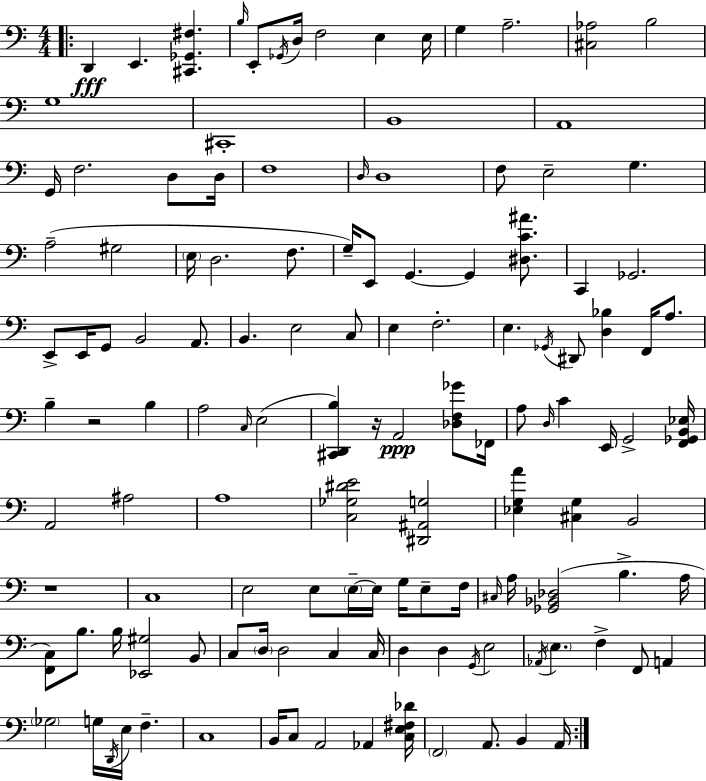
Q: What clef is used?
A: bass